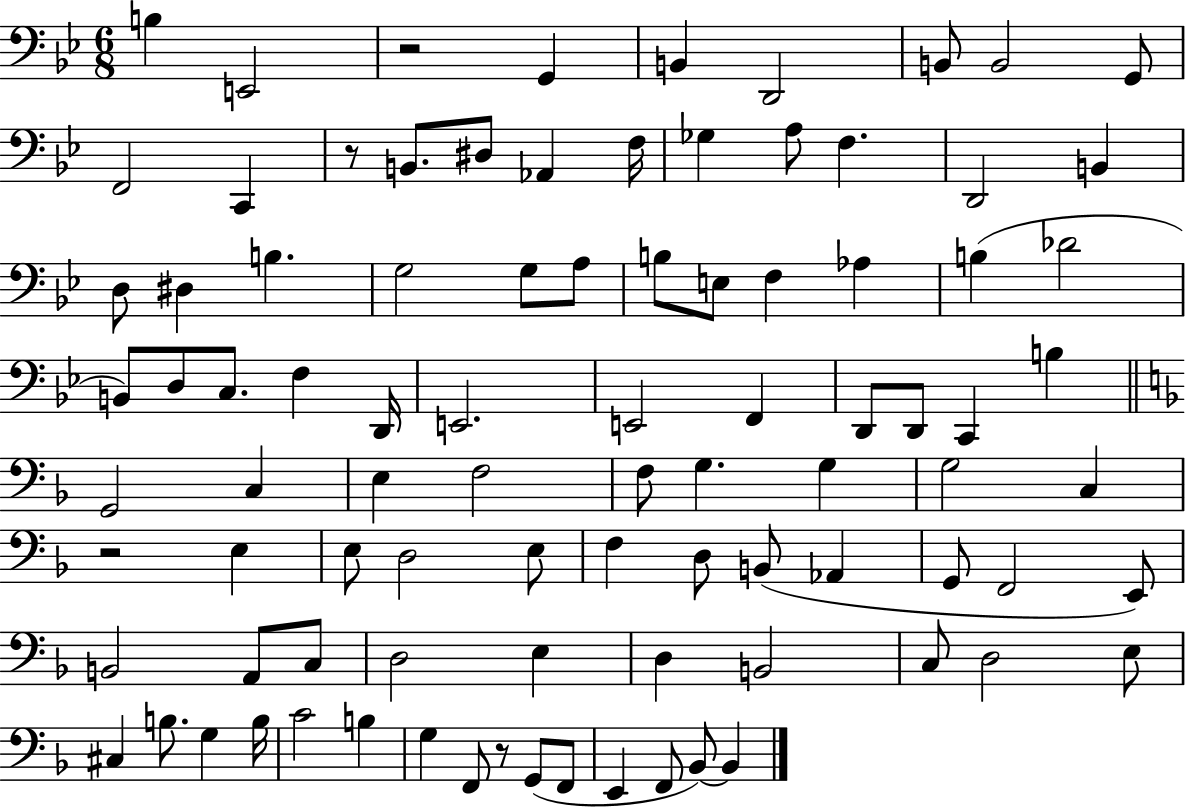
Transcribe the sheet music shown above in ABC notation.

X:1
T:
M:6/8
L:1/8
K:Bb clef=bass
=B,2 =E,,4 | z4 G,,2 | =B,,2 D,,4 | =B,, =B,,4 G,, |
F,,4 C,,2 | z =B,,3/2 ^D, _A,,2 F,/2 | _G,2 A, F,3 | D,,4 =B,,2 |
D, ^D,2 =B,3 | G,4 G, A, | =B, =E, F,2 _A,2 | (=B,2 _D4 |
=B,,) D, C,3/2 F,2 D,,/2 | =E,,6 | =E,,4 F,,2 | D,, D,, C,,2 =B,2 ||
K:Dm clef=bass
G,,4 C,2 | E,2 F,4 | F, G,3 G,2 | G,4 C,2 |
z4 E,2 | E, D,4 E, | F,2 D, (=B,, _A,,2 | G,, F,,4 E,,) |
=B,,4 A,, C, | D,4 E,2 | D,2 =B,,4 | C, D,4 E, |
^C,2 =B,3/2 G,2 =B,/2 | C4 =B,2 | G,2 F,, z (G,, F,, | E,,2 F,, B,,-) B,,2 |]